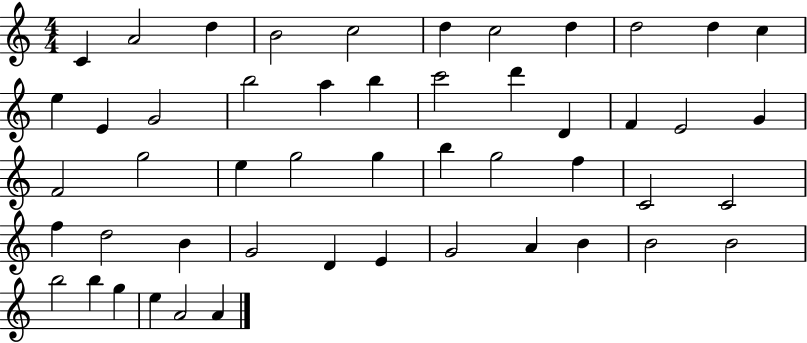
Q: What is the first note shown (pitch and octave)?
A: C4